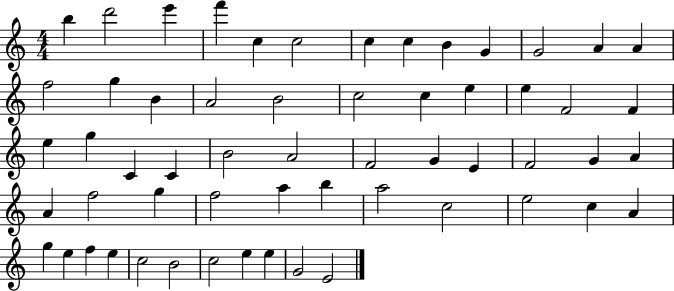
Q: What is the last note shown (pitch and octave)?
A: E4